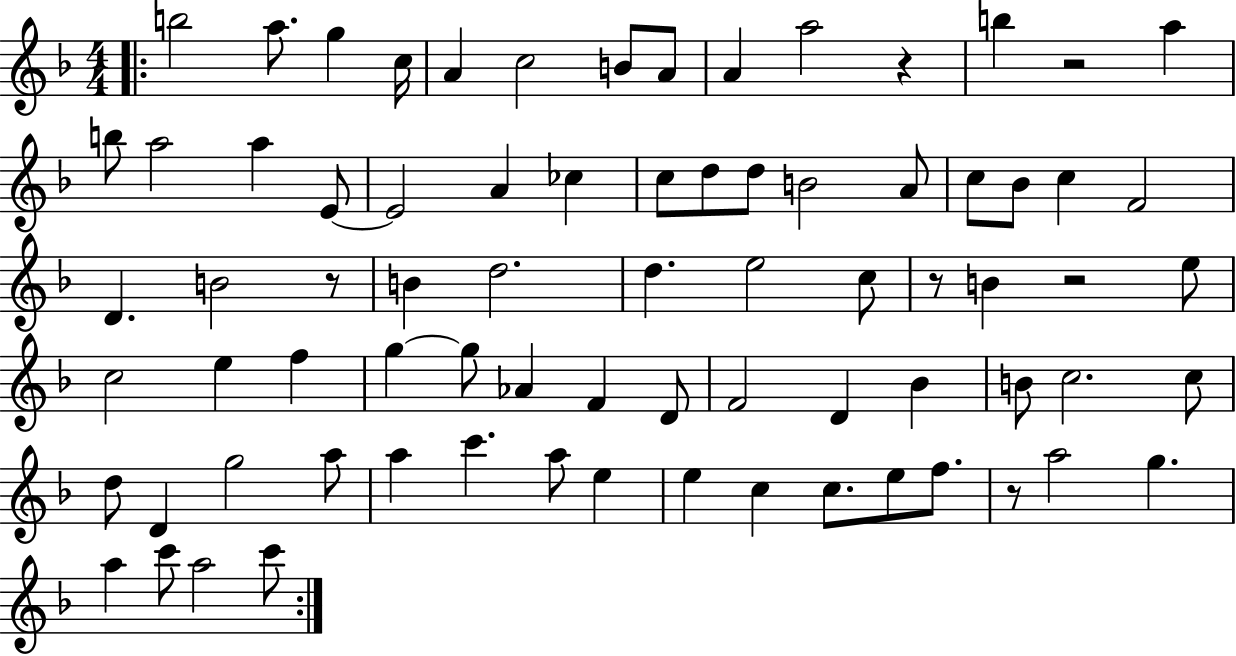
X:1
T:
M:4/4
L:1/8
K:F
|: =b4 a3/2 g2 c/2 | A2 c4 =B A | A2 a4 z2 | =b2 z4 a2 |
=b a4 a2 E- | E4 A2 _c2 | c d d =B4 A | c B c2 F4 |
D3 =B4 z | =B2 d6 | d3 e4 c | z =B2 z4 e |
c4 e2 f2 | g2- g _A2 F2 D | F4 D2 B2 | =B c6 c |
d D2 g4 a | a2 c'3 a e2 | e2 c2 c3/2 e f3/2 | z a4 g3 |
a2 c' a4 c' :|